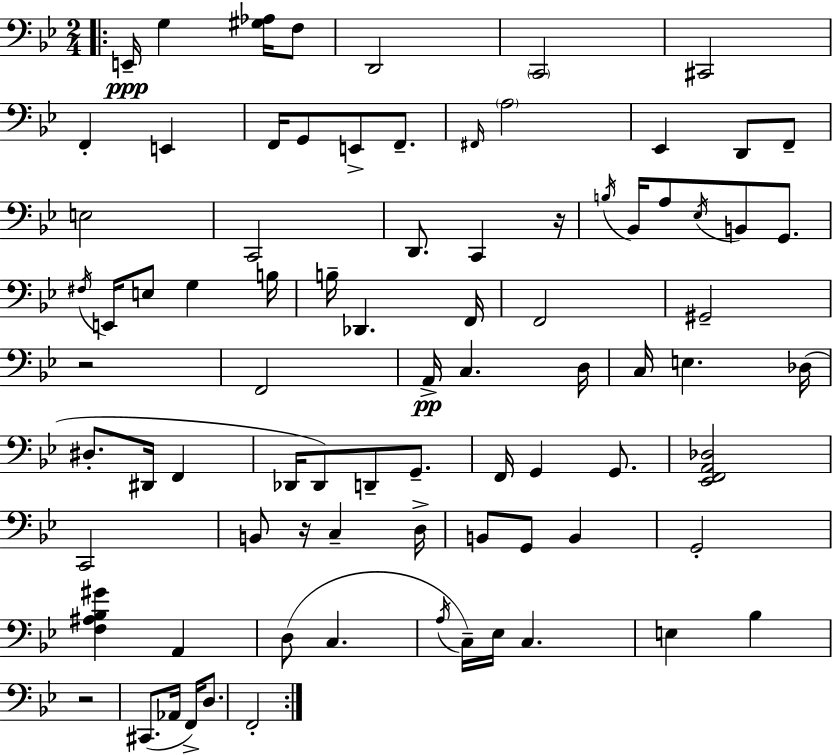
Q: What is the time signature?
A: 2/4